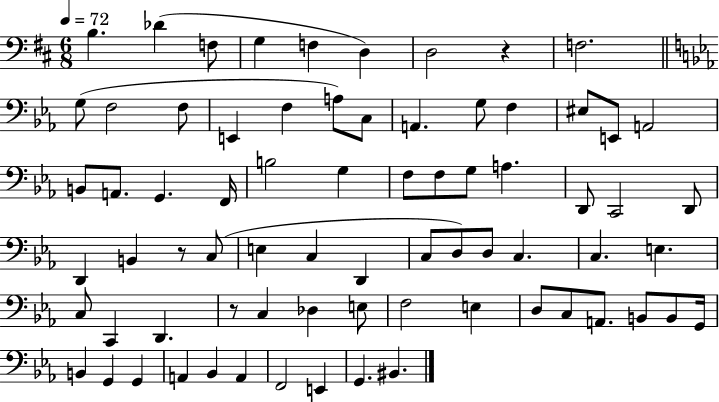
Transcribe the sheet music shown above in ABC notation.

X:1
T:
M:6/8
L:1/8
Q:1/4=72
K:D clef=bass
B,3 (_D2 =F, | G,2 =F,2 D,2) | D,4 z2 | =F,6 ||
K:Eb clef=bass
(G, F,4 F, | =E,,2 F,2 =A,) C, | =A,,3 G, F,2 | ^E, =E,, =A,,4 |
=B,, =A,,3/2 G,,3 F,,/2 | =B,4 G,2 | F, F, G, =A,3 | D,, C,,4 D,, |
D,,2 =B,,2 z (C, | =E,2 C,2 D,,2 | C, D,) D, C,3 | C,3 =E,3 |
C, C,,2 D,,3 | z C,2 _D,2 =E, | F,4 =E,2 | D, C, =A,,3/2 =B,, =B,, G,,/2 |
=B,,2 G,,2 G,,2 | =A,,2 B,,2 =A,,2 | F,,4 =E,,2 | G,,3 ^B,,3 |]